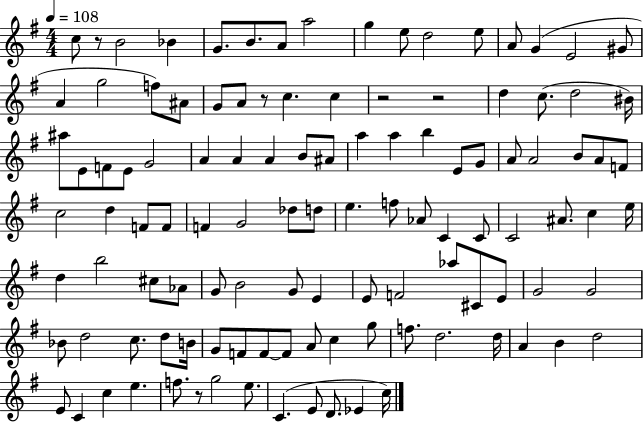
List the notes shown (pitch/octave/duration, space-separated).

C5/e R/e B4/h Bb4/q G4/e. B4/e. A4/e A5/h G5/q E5/e D5/h E5/e A4/e G4/q E4/h G#4/e A4/q G5/h F5/e A#4/e G4/e A4/e R/e C5/q. C5/q R/h R/h D5/q C5/e. D5/h B#4/s A#5/e E4/e F4/e E4/e G4/h A4/q A4/q A4/q B4/e A#4/e A5/q A5/q B5/q E4/e G4/e A4/e A4/h B4/e A4/e F4/e C5/h D5/q F4/e F4/e F4/q G4/h Db5/e D5/e E5/q. F5/e Ab4/e C4/q C4/e C4/h A#4/e. C5/q E5/s D5/q B5/h C#5/e Ab4/e G4/e B4/h G4/e E4/q E4/e F4/h Ab5/e C#4/e E4/e G4/h G4/h Bb4/e D5/h C5/e. D5/e B4/s G4/e F4/e F4/e F4/e A4/e C5/q G5/e F5/e. D5/h. D5/s A4/q B4/q D5/h E4/e C4/q C5/q E5/q. F5/e. R/e G5/h E5/e. C4/q. E4/e D4/e. Eb4/q C5/s